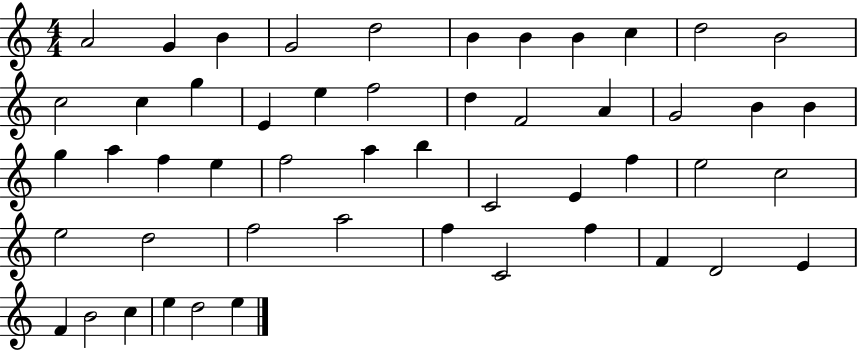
X:1
T:
M:4/4
L:1/8
K:C
A4 G2 B2 | G4 d4 | B2 B2 B2 c2 | d4 B4 |
c4 c2 g2 | E2 e2 f4 | d2 F4 A2 | G4 B2 B2 |
g2 a2 f2 e2 | f4 a2 b2 | C4 E2 f2 | e4 c4 |
e4 d4 | f4 a4 | f2 C4 f2 | F2 D4 E2 |
F2 B4 c2 | e2 d4 e2 |]